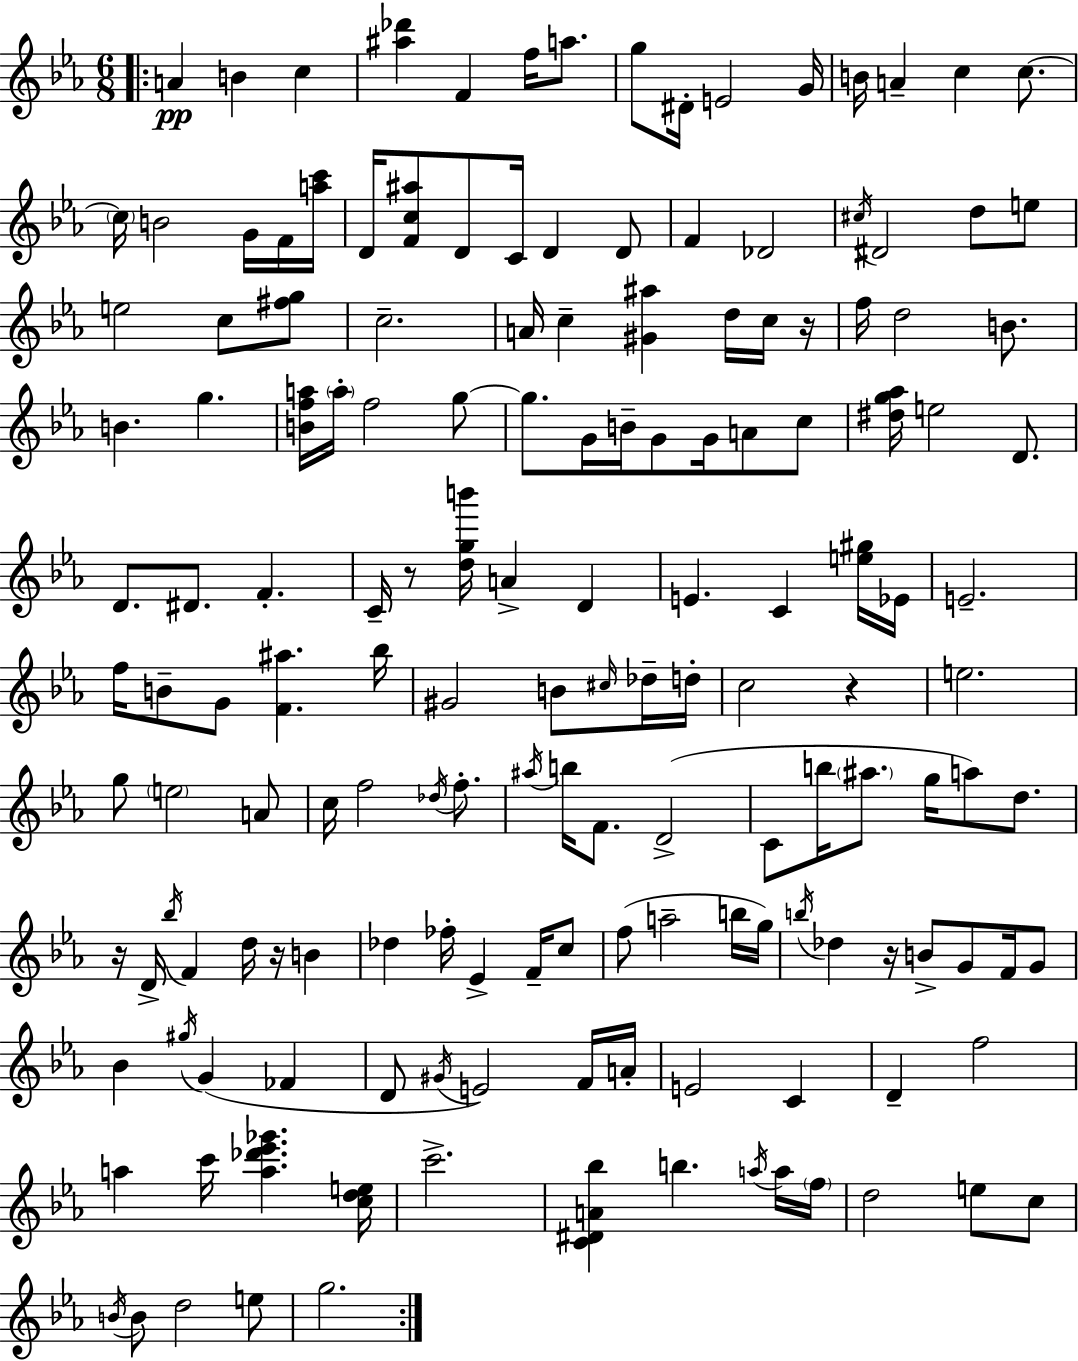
A4/q B4/q C5/q [A#5,Db6]/q F4/q F5/s A5/e. G5/e D#4/s E4/h G4/s B4/s A4/q C5/q C5/e. C5/s B4/h G4/s F4/s [A5,C6]/s D4/s [F4,C5,A#5]/e D4/e C4/s D4/q D4/e F4/q Db4/h {C#5/s} D#4/h D5/e E5/e E5/h C5/e [F#5,G5]/e C5/h. A4/s C5/q [G#4,A#5]/q D5/s C5/s R/s F5/s D5/h B4/e. B4/q. G5/q. [B4,F5,A5]/s A5/s F5/h G5/e G5/e. G4/s B4/s G4/e G4/s A4/e C5/e [D#5,G5,Ab5]/s E5/h D4/e. D4/e. D#4/e. F4/q. C4/s R/e [D5,G5,B6]/s A4/q D4/q E4/q. C4/q [E5,G#5]/s Eb4/s E4/h. F5/s B4/e G4/e [F4,A#5]/q. Bb5/s G#4/h B4/e {C#5/s} Db5/s D5/s C5/h R/q E5/h. G5/e E5/h A4/e C5/s F5/h {Db5/s} F5/e. {A#5/s} B5/s F4/e. D4/h C4/e B5/s A#5/e. G5/s A5/e D5/e. R/s D4/s {Bb5/s} F4/q D5/s R/s B4/q Db5/q Fb5/s Eb4/q F4/s C5/e F5/e A5/h B5/s G5/s {B5/s} Db5/q R/s B4/e G4/e F4/s G4/e Bb4/q {G#5/s} G4/q Fb4/q D4/e {G#4/s} E4/h F4/s A4/s E4/h C4/q D4/q F5/h A5/q C6/s [A5,Db6,Eb6,Gb6]/q. [C5,D5,E5]/s C6/h. [C4,D#4,A4,Bb5]/q B5/q. {A5/s} A5/s F5/s D5/h E5/e C5/e {B4/s} B4/e D5/h E5/e G5/h.